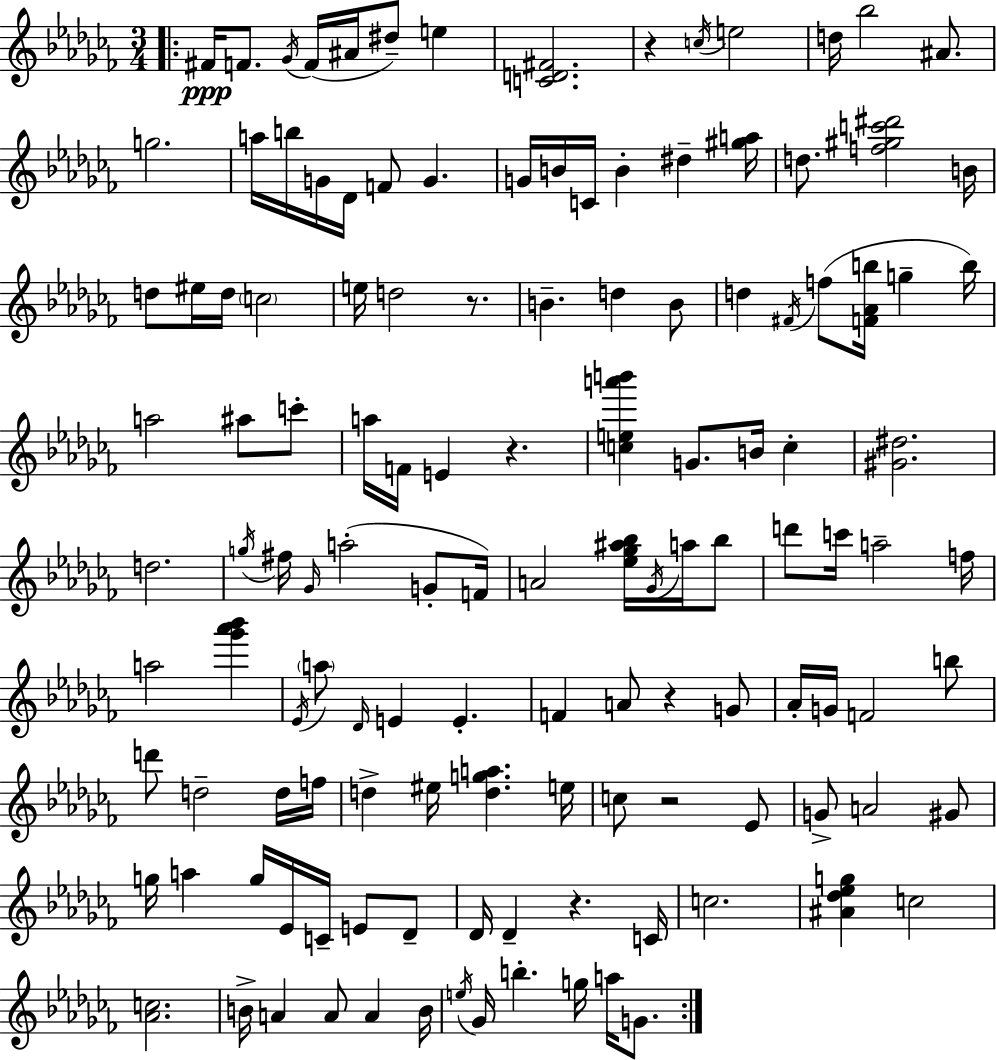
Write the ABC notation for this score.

X:1
T:
M:3/4
L:1/8
K:Abm
|: !ppp!^F/2 =F3/2 {/G/2} (=F/2 ^A/2 !tenuto!^d) =e2 | [=C=D^F]6 | z2 {/=c/2} =e4 | =d/2 b4 ^A3/2 |
=g6 | =a/2 =b/2 =G/2 D/2 =F =G3 | =G/2 =B/2 =C/2 .=B2 !tenuto!^d2 [^g=a]/2 | =d3/2 [=f^g=c'^d']4 =B/2 |
=d ^e/2 =d/2 =c4 | =e/2 =d4 z3/2 | !tenuto!=B3 =d2 =B | =d2 {/^F/2} (=f [=FA=b]/2 !tenuto!=g2 =b/2) |
=a4 ^a .=c' | =a/2 =F/2 =E2 z3 | [=c=e=a'=b']2 =G3/2 =B/2 .=c2 | [^G^d]6 |
=d6 | {/=g/2} ^f/2 {_G/2} (.=a4 .=G =F/2) | =A4 [eg^ab]/2 {/G/2} =a/2 b | =d' =c'/2 !tenuto!=a4 =f/2 |
=a4 [g'_a'b']2 | {/E/2} =a {D/2} =E2 .=E3 | =F2 =A z2 =G | .A/2 =G/2 =F4 =b |
=d' !tenuto!=d4 =d/2 =f/2 | !accent!=d2 ^e/2 [=d=g=a]3 =e/2 | =c z4 E | !accent!=G =A4 ^G |
=g/2 =a2 =g/2 E/2 !tenuto!=C/2 =E !tenuto!D | D/2 !tenuto!D2 z3 =C/2 | =c6 | [^Ade=g]2 =c4 |
[A=c]6 | !accent!=B/2 =A2 =A =A2 =B/2 | {/=e/2} G/2 .=b3 =g/2 =a/2 =G3/2 :|